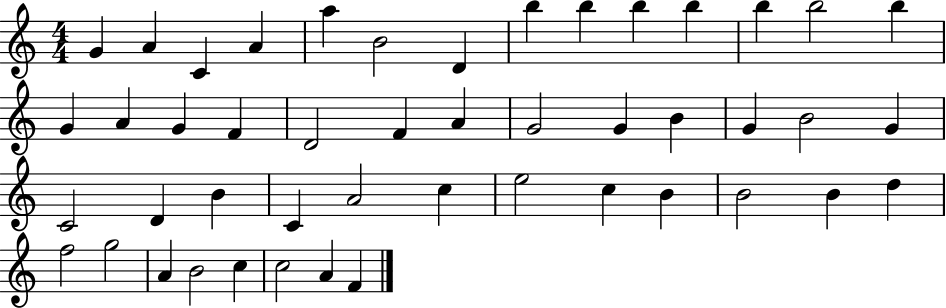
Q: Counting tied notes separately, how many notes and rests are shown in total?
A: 47